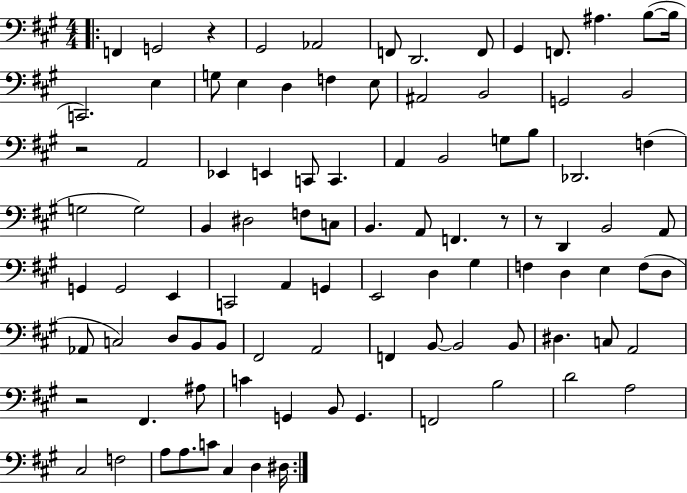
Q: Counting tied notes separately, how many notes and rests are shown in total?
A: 97